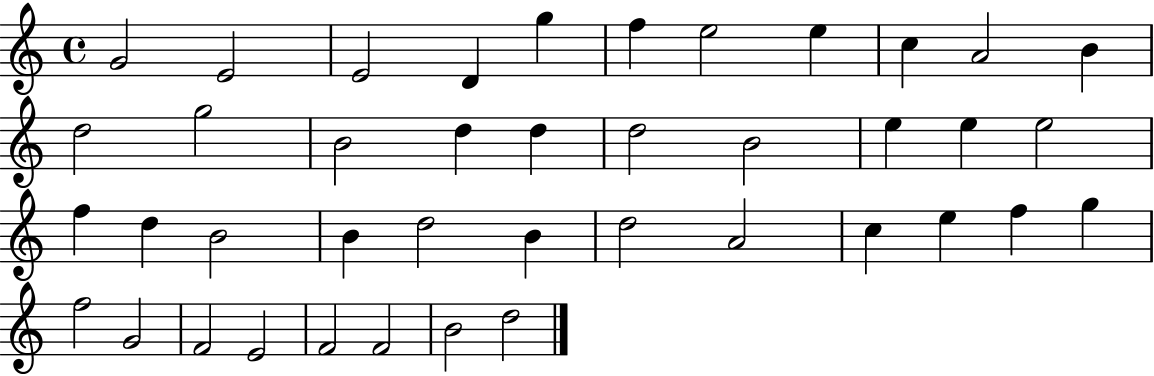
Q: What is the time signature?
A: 4/4